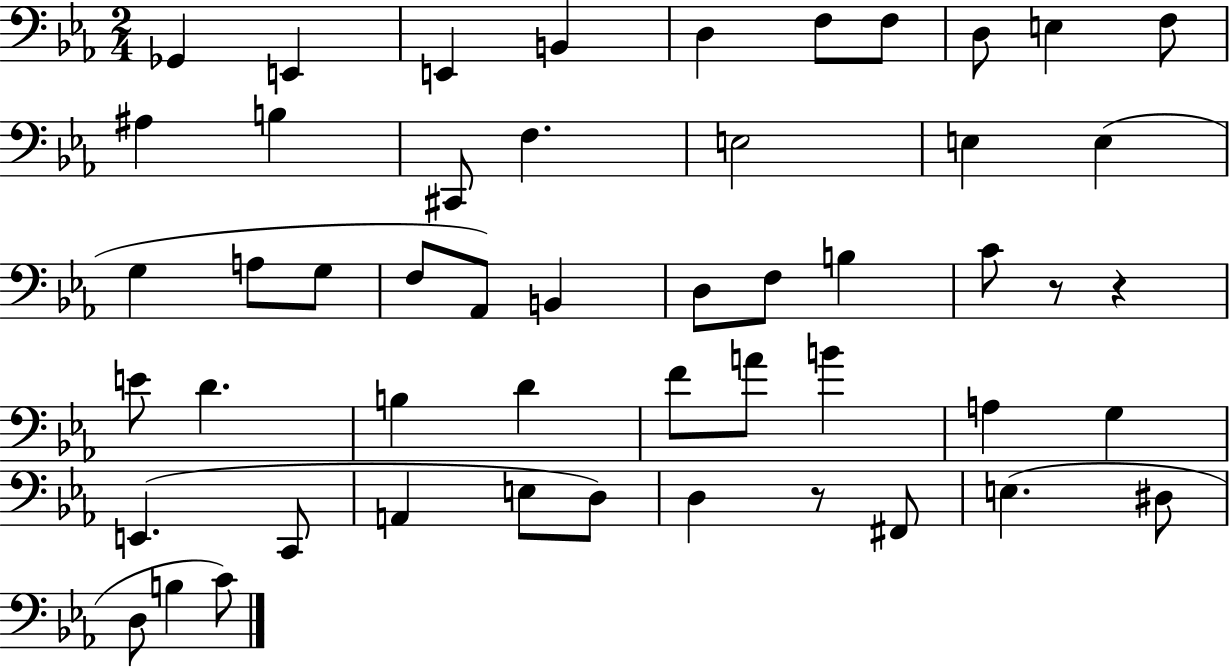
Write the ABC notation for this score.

X:1
T:
M:2/4
L:1/8
K:Eb clef=bass
_G,,2 =E,,2 | =E,,2 =B,,2 | D,2 F, F, | D, =E,2 F, |
^A,2 =B,2 | ^C,, F,3 | =E,4 | =E,2 (=E,2 |
G,2 =A, G, | F, A,,) =B,,2 | D, F, =B,2 | C z z2 |
=E D3 | =B,2 D2 | F =A =B2 | =A,2 G,2 |
(=E,,3 C,, | =A,,2 =E, D,) | D,2 z ^F,, | (=E,3 ^D, |
D, =B,2 C) |]